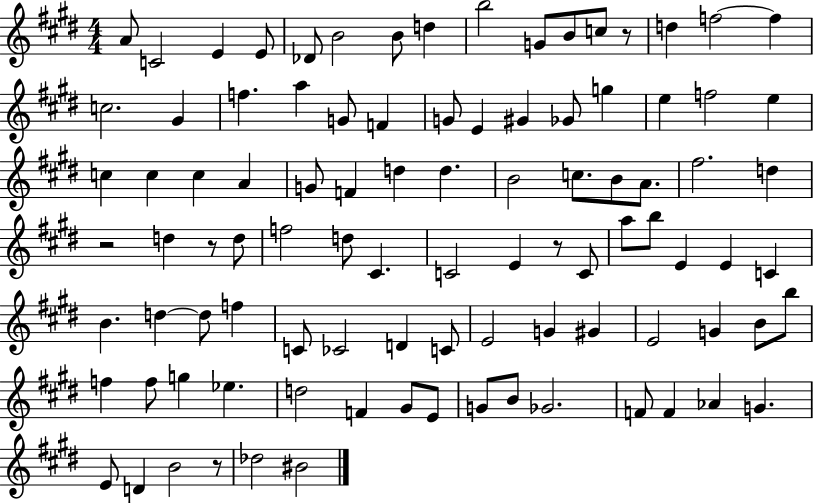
X:1
T:
M:4/4
L:1/8
K:E
A =C4 E2 E | _D B4 B =d2 | b4 =G B =c z | =d2 =f4- =f2 |
=c6 G2 | =f3 a2 =G =F2 | =G E2 ^G2 _G =g2 | e2 =f4 e2 |
=c2 =c2 =c2 A2 | =G =F2 =d2 =d3 | B4 =c3/2 B A3/2 | f6 =d2 |
z4 =d2 z =d | =f4 =d C3 | =C4 E2 z =C | a b E2 E2 =C2 |
B3 =d2- =d =f2 | =C _C4 =D2 =C | E4 =G2 ^G2 | E4 =G2 B b |
=f2 =f =g2 _e3 | =d4 =F2 G E | =G B _G6 | =F =F2 _A2 =G3 |
E =D2 B4 z | _d4 ^B4 |]